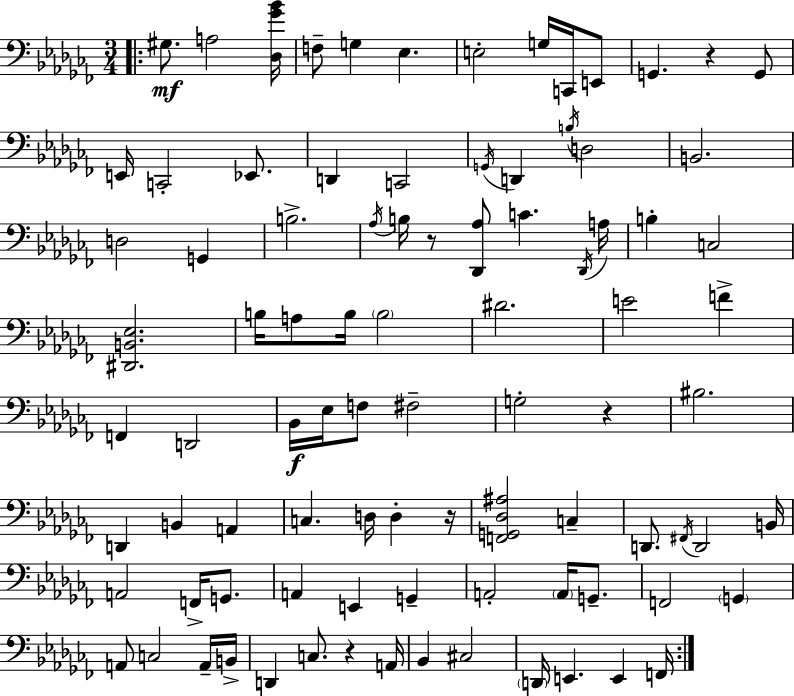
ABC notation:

X:1
T:
M:3/4
L:1/8
K:Abm clef=bass
|: !mf!^G,3/2 =A,4 [D,_GB]/2 | !tenuto!=F, =G,2 E,3 | .=E,4 =G,/2 =C,,/2 =E,, | =G,,3 z2 =G,, |
=E,,/2 .=C,,4 _E,,3/2 | =D,,2 =C,,4 | {/=G,,/2} =D,,2 {/=B,/2} =D,4 | =B,,6 |
=D,4 =G,,2 | !accent!=B,6 | {/A,/2} =B,/2 z [D,,A,] =C3 {/D,,/2} =A,/2 | .=B,2 =C,4 |
[^D,,=B,,E,]6 | =B,/2 =A, =B,/2 =B,4 | ^D6 | =E4 !accent!=F2 |
=F,,2 =D,,4 | !f!B,,/2 E,/2 =F, !tenuto!^F,4 | .=G,4 z2 | ^B,6 |
=D,,2 =B,,2 =A,,2 | =C,3 =D,/2 .=D,2 z/2 | [=F,,=G,,D,^A,]4 !tenuto!=C,2 | =D,,3/2 {/^F,,/2} =D,,4 =B,,/2 |
=A,,4 !accent!=F,,/2 =G,,3/2 | =A,,2 =E,,2 !tenuto!=G,,2 | .=A,,4 =A,,/2 !tenuto!=G,,3/2 | =F,,4 =G,,2 |
=A,, =C,4 !tenuto!=A,,/2 !accent!=B,,/2 | =D,,2 =C,3/2 z2 =A,,/2 | B,,2 ^C,4 | =D,,/2 =E,,3 =E,,2 =F,,/2 :|